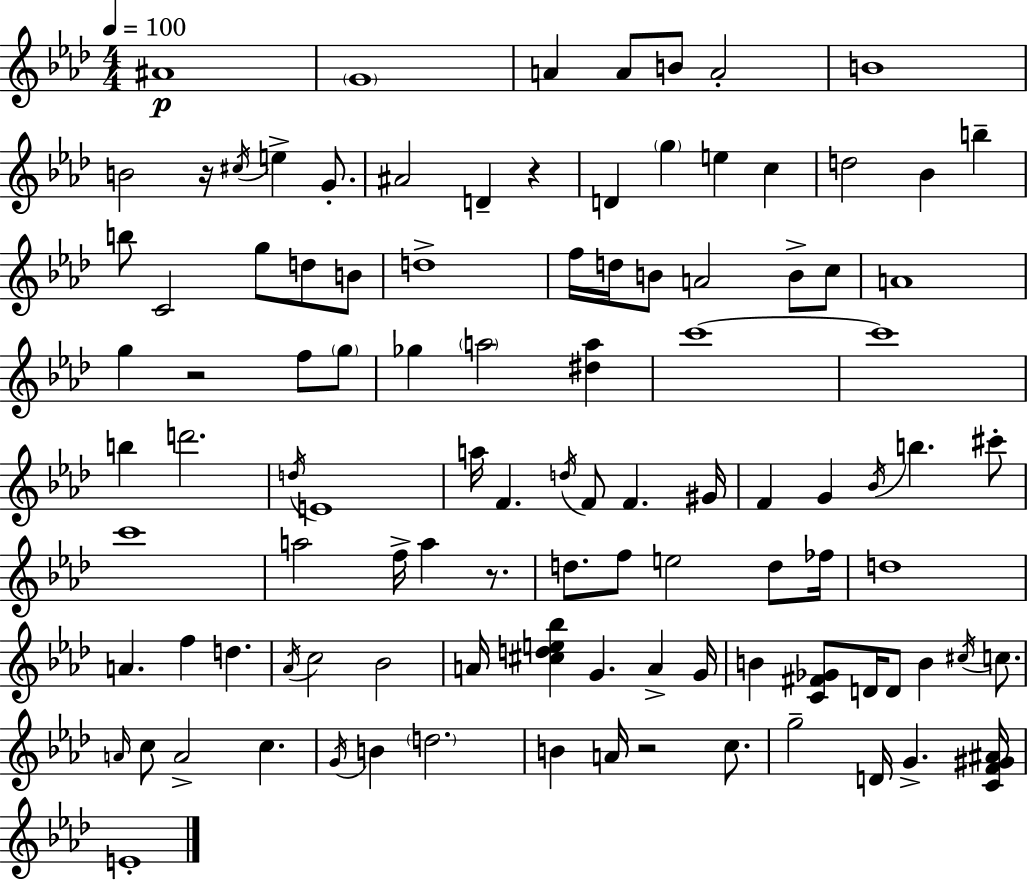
A#4/w G4/w A4/q A4/e B4/e A4/h B4/w B4/h R/s {C#5/s} E5/q G4/e. A#4/h D4/q R/q D4/q G5/q E5/q C5/q D5/h Bb4/q B5/q B5/e C4/h G5/e D5/e B4/e D5/w F5/s D5/s B4/e A4/h B4/e C5/e A4/w G5/q R/h F5/e G5/e Gb5/q A5/h [D#5,A5]/q C6/w C6/w B5/q D6/h. {D5/s} E4/w A5/s F4/q. {D5/s} F4/e F4/q. G#4/s F4/q G4/q {Bb4/s} B5/q. C#6/e C6/w A5/h F5/s A5/q R/e. D5/e. F5/e E5/h D5/e Fb5/s D5/w A4/q. F5/q D5/q. {Ab4/s} C5/h Bb4/h A4/s [C#5,D5,E5,Bb5]/q G4/q. A4/q G4/s B4/q [C4,F#4,Gb4]/e D4/s D4/e B4/q {C#5/s} C5/e. {A4/s} C5/e A4/h C5/q. {G4/s} B4/q D5/h. B4/q A4/s R/h C5/e. G5/h D4/s G4/q. [C4,F4,G#4,A#4]/s E4/w